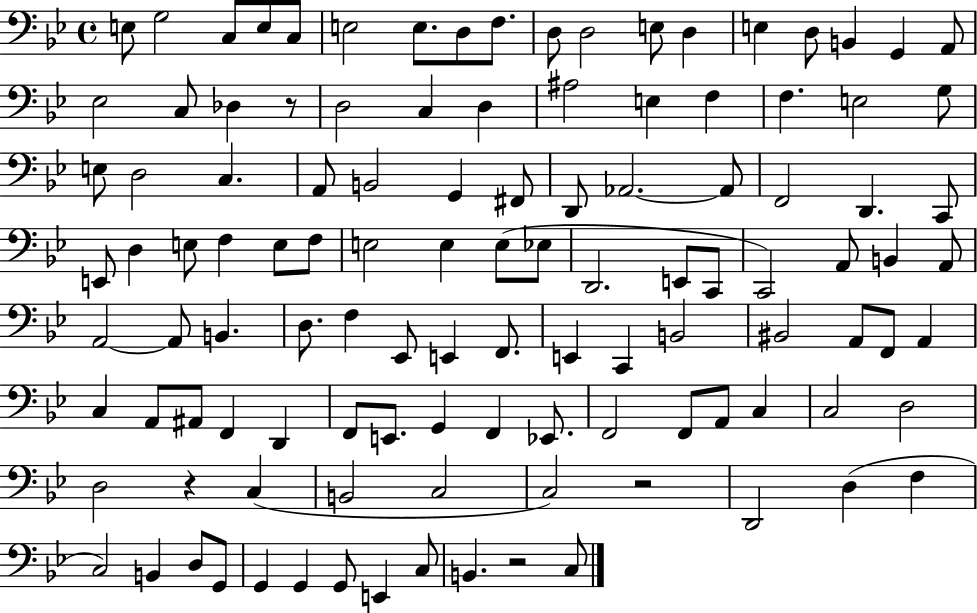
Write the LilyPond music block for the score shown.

{
  \clef bass
  \time 4/4
  \defaultTimeSignature
  \key bes \major
  e8 g2 c8 e8 c8 | e2 e8. d8 f8. | d8 d2 e8 d4 | e4 d8 b,4 g,4 a,8 | \break ees2 c8 des4 r8 | d2 c4 d4 | ais2 e4 f4 | f4. e2 g8 | \break e8 d2 c4. | a,8 b,2 g,4 fis,8 | d,8 aes,2.~ aes,8 | f,2 d,4. c,8 | \break e,8 d4 e8 f4 e8 f8 | e2 e4 e8( ees8 | d,2. e,8 c,8 | c,2) a,8 b,4 a,8 | \break a,2~ a,8 b,4. | d8. f4 ees,8 e,4 f,8. | e,4 c,4 b,2 | bis,2 a,8 f,8 a,4 | \break c4 a,8 ais,8 f,4 d,4 | f,8 e,8. g,4 f,4 ees,8. | f,2 f,8 a,8 c4 | c2 d2 | \break d2 r4 c4( | b,2 c2 | c2) r2 | d,2 d4( f4 | \break c2) b,4 d8 g,8 | g,4 g,4 g,8 e,4 c8 | b,4. r2 c8 | \bar "|."
}